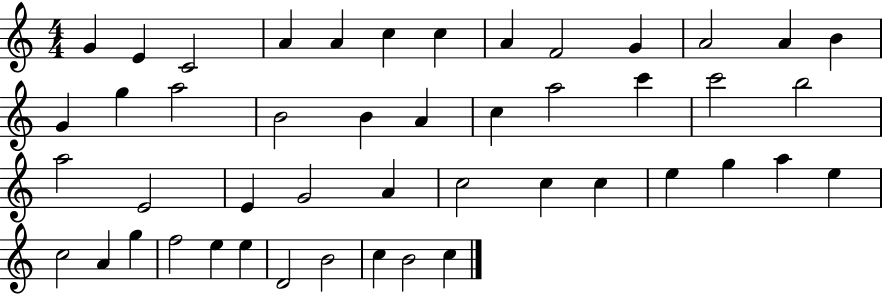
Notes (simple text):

G4/q E4/q C4/h A4/q A4/q C5/q C5/q A4/q F4/h G4/q A4/h A4/q B4/q G4/q G5/q A5/h B4/h B4/q A4/q C5/q A5/h C6/q C6/h B5/h A5/h E4/h E4/q G4/h A4/q C5/h C5/q C5/q E5/q G5/q A5/q E5/q C5/h A4/q G5/q F5/h E5/q E5/q D4/h B4/h C5/q B4/h C5/q